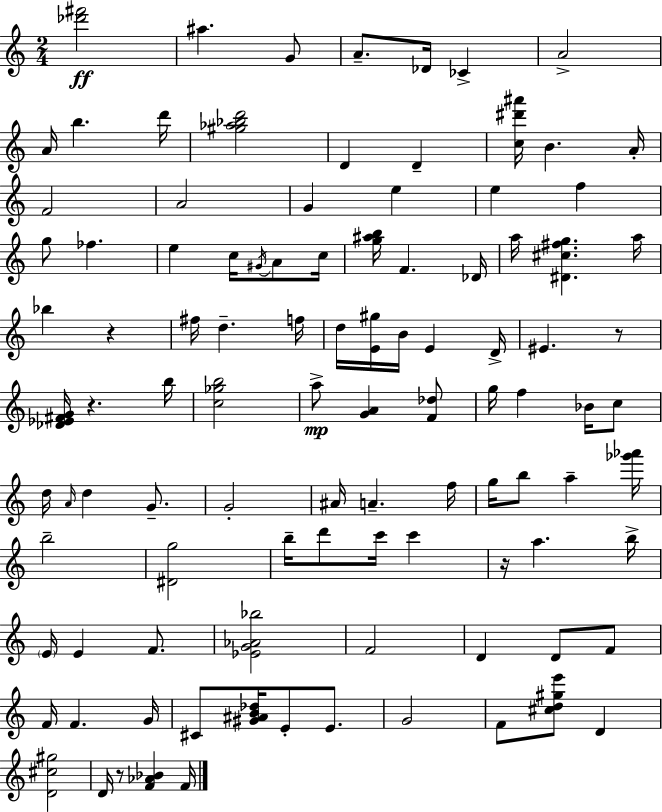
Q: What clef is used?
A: treble